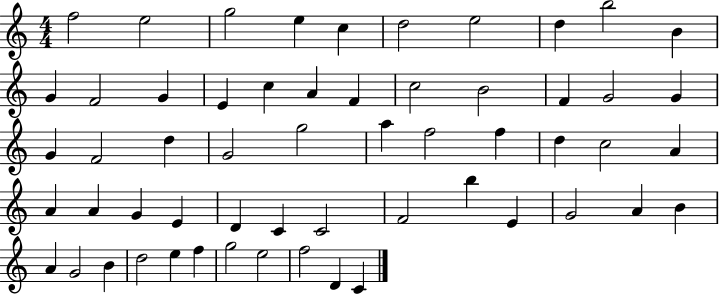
X:1
T:
M:4/4
L:1/8
K:C
f4 e4 | g4 e2 c2 | d4 e4 | d2 b4 B2 |
G2 F4 G2 | E2 c2 A2 F2 | c4 B4 | F2 G4 G2 |
G2 F4 d2 | G4 g4 | a2 f4 f2 | d2 c4 A2 |
A2 A2 G2 E2 | D2 C2 C4 | F4 b2 E2 | G4 A2 B2 |
A2 G4 B2 | d4 e2 f2 | g4 e4 | f4 D2 C2 |]